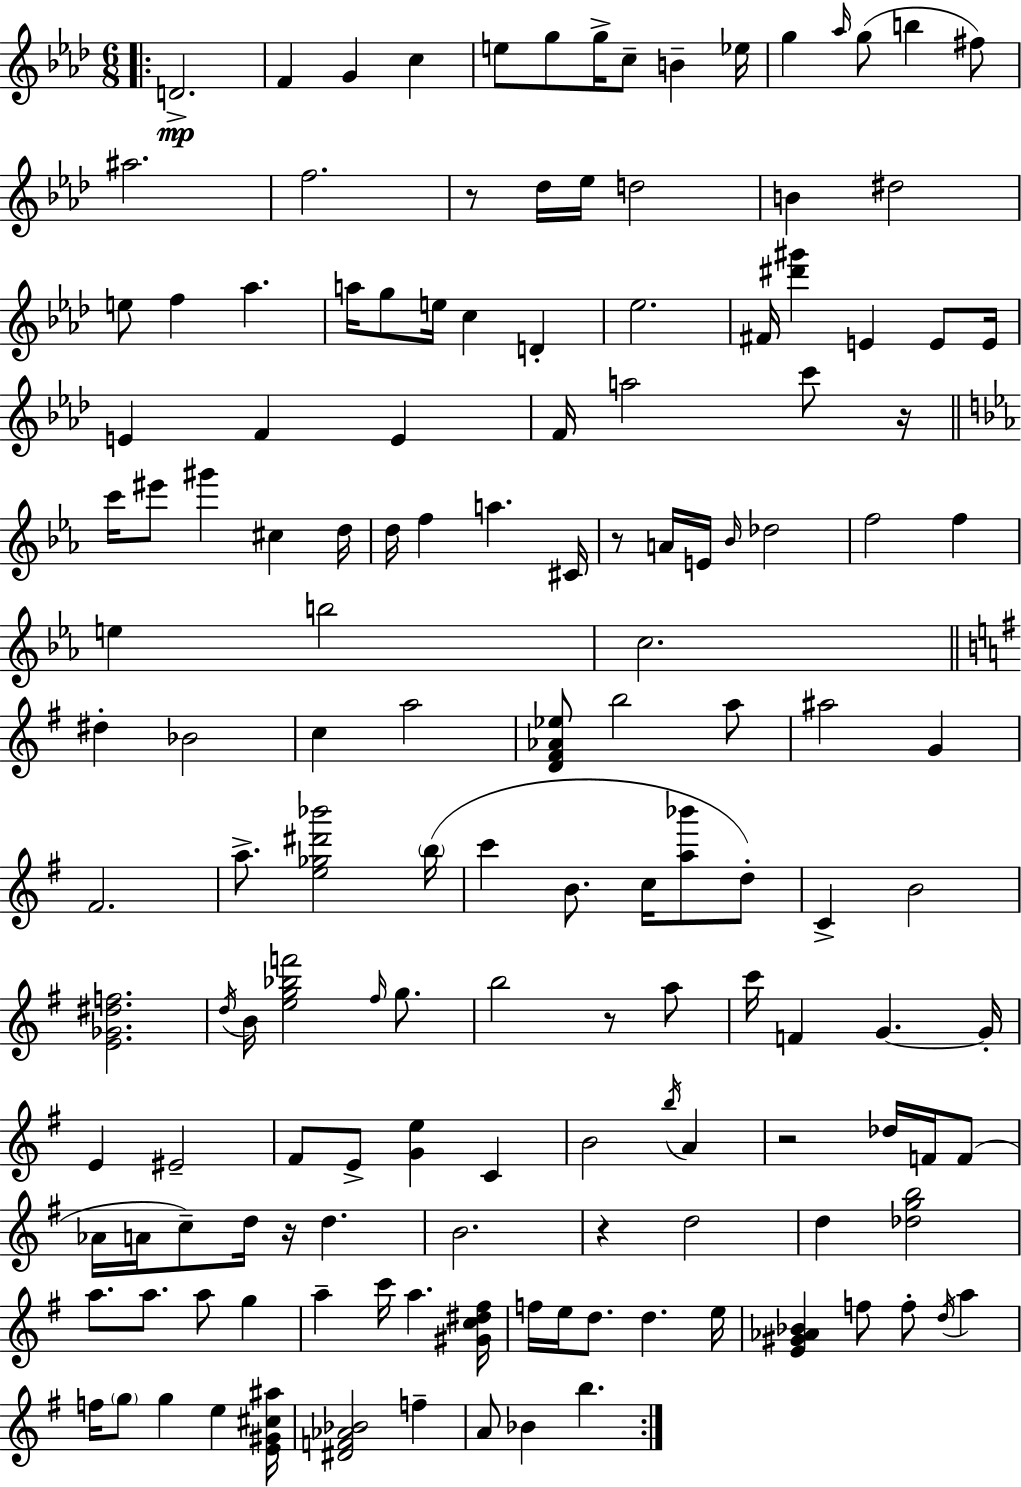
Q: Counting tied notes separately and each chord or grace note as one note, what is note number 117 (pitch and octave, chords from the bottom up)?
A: G5